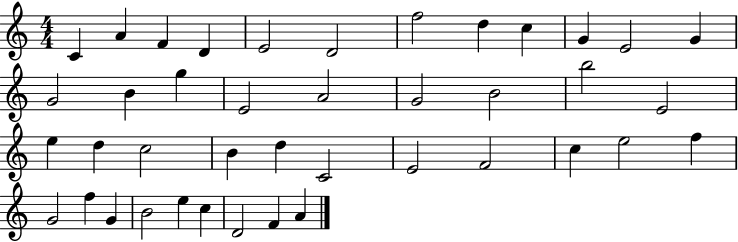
{
  \clef treble
  \numericTimeSignature
  \time 4/4
  \key c \major
  c'4 a'4 f'4 d'4 | e'2 d'2 | f''2 d''4 c''4 | g'4 e'2 g'4 | \break g'2 b'4 g''4 | e'2 a'2 | g'2 b'2 | b''2 e'2 | \break e''4 d''4 c''2 | b'4 d''4 c'2 | e'2 f'2 | c''4 e''2 f''4 | \break g'2 f''4 g'4 | b'2 e''4 c''4 | d'2 f'4 a'4 | \bar "|."
}